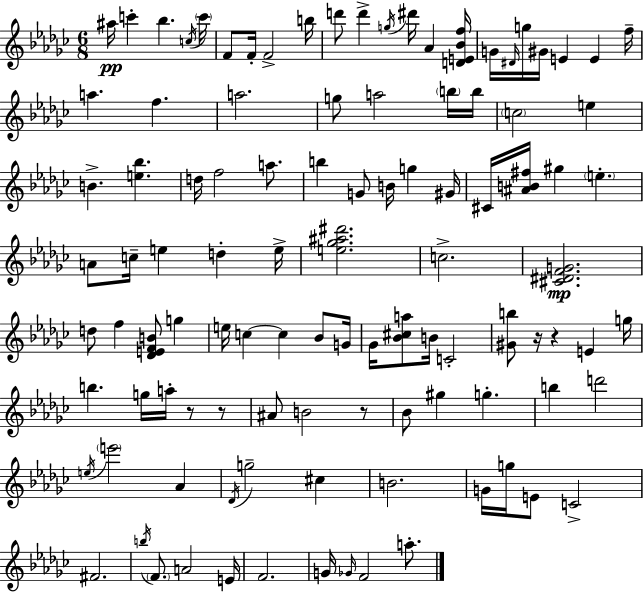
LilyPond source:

{
  \clef treble
  \numericTimeSignature
  \time 6/8
  \key ees \minor
  ais''16\pp c'''4-. bes''4. \acciaccatura { c''16 } \parenthesize c'''16 | f'8 f'16-. f'2-> b''16 | d'''8 d'''4-> \acciaccatura { g''16 } dis'''16 aes'4 <d' e' bes' f''>16 | g'16 \grace { dis'16 } g''16 gis'16 e'4 e'4 f''16-- | \break a''4. f''4. | a''2. | g''8 a''2 \parenthesize b''16 b''16 | \parenthesize c''2 e''4 | \break b'4.-> <e'' bes''>4. | d''16 f''2 a''8. | b''4 g'8 b'16 g''4 gis'16 | cis'16 <ais' b' fis''>16 gis''4 \parenthesize e''4.-. | \break a'8 c''16-- e''4 d''4-. e''16-> | <e'' ges'' ais'' dis'''>2. | c''2.-> | <cis' dis' f' g'>2.\mp | \break d''8 f''4 <des' e' f' b'>8 g''4 | e''16 c''4~ c''4 bes'8 g'16 | ges'16 <bes' cis'' a''>8 b'16 c'2-. | <gis' b''>8 r16 r4 e'4 g''16 | \break b''4. g''16 a''16-. r8 r8 | ais'8 b'2 r8 | bes'8 gis''4 g''4.-. | b''4 d'''2 | \break \acciaccatura { e''16 } \parenthesize e'''2 aes'4 | \acciaccatura { des'16 } g''2-- cis''4 | b'2. | g'16 g''16 e'8 c'2-> | \break fis'2. | \acciaccatura { b''16 } \parenthesize f'8. a'2 e'16 | f'2. | g'16 \grace { ges'16 } f'2 a''8.-. | \break \bar "|."
}